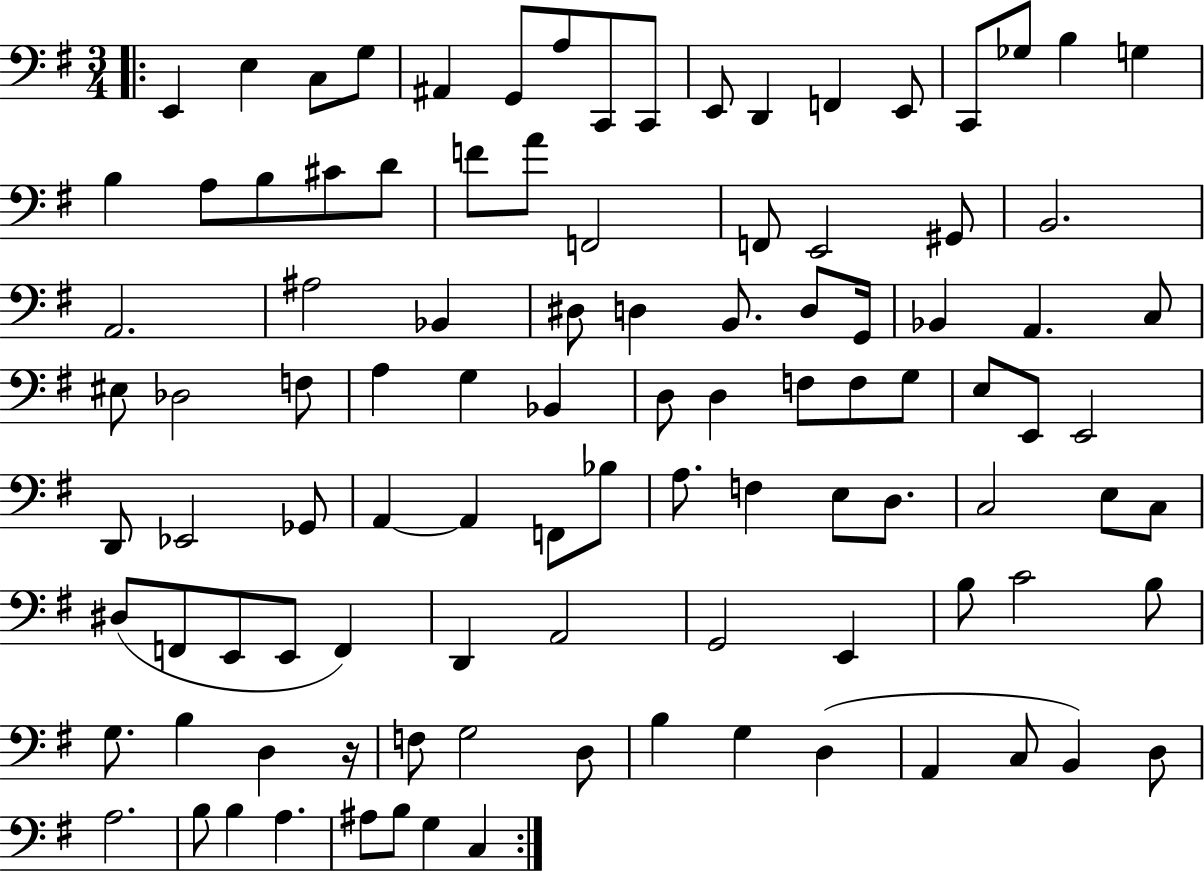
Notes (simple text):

E2/q E3/q C3/e G3/e A#2/q G2/e A3/e C2/e C2/e E2/e D2/q F2/q E2/e C2/e Gb3/e B3/q G3/q B3/q A3/e B3/e C#4/e D4/e F4/e A4/e F2/h F2/e E2/h G#2/e B2/h. A2/h. A#3/h Bb2/q D#3/e D3/q B2/e. D3/e G2/s Bb2/q A2/q. C3/e E#3/e Db3/h F3/e A3/q G3/q Bb2/q D3/e D3/q F3/e F3/e G3/e E3/e E2/e E2/h D2/e Eb2/h Gb2/e A2/q A2/q F2/e Bb3/e A3/e. F3/q E3/e D3/e. C3/h E3/e C3/e D#3/e F2/e E2/e E2/e F2/q D2/q A2/h G2/h E2/q B3/e C4/h B3/e G3/e. B3/q D3/q R/s F3/e G3/h D3/e B3/q G3/q D3/q A2/q C3/e B2/q D3/e A3/h. B3/e B3/q A3/q. A#3/e B3/e G3/q C3/q